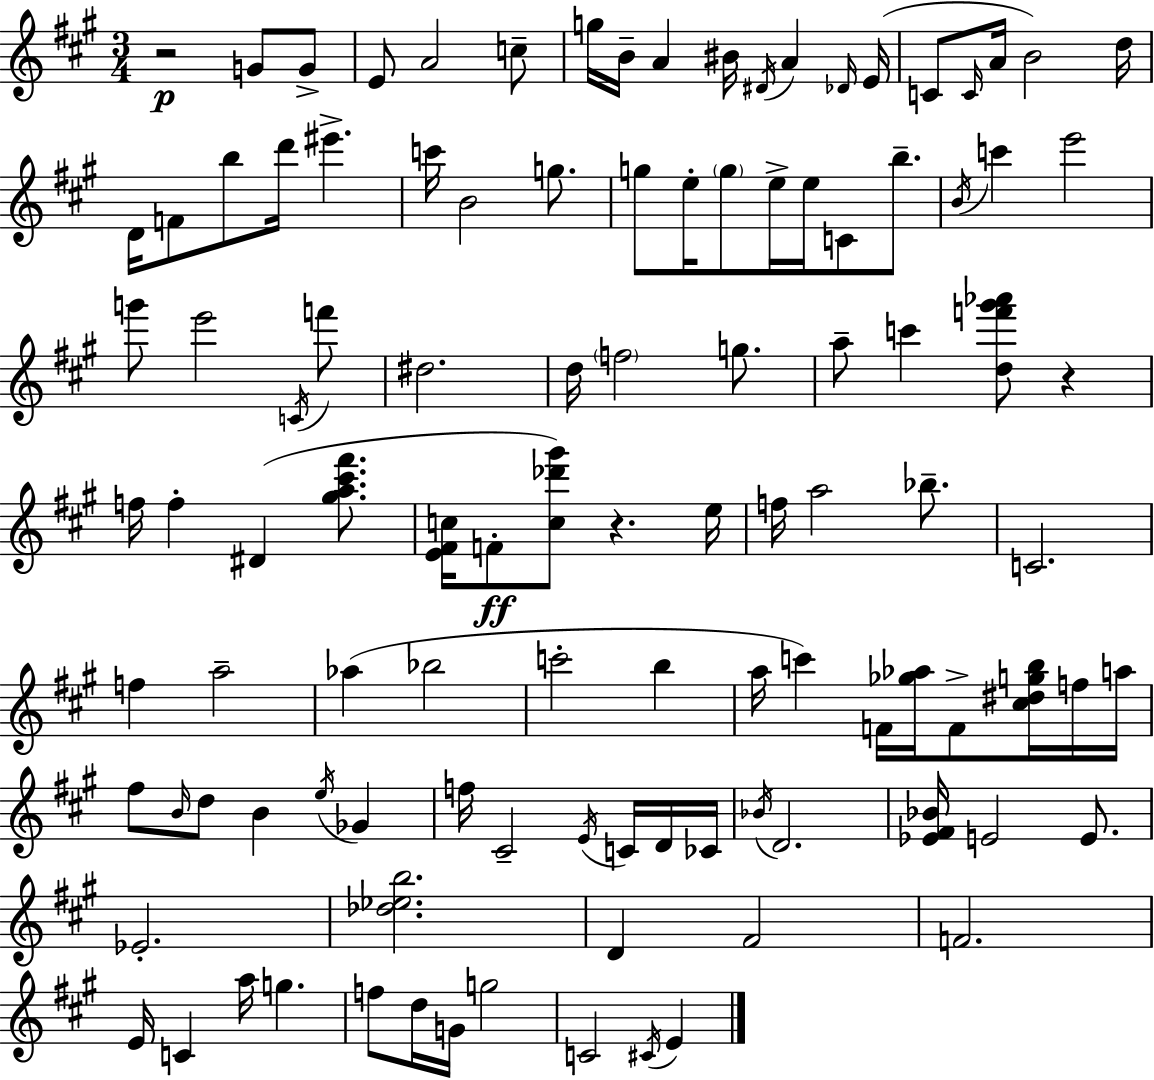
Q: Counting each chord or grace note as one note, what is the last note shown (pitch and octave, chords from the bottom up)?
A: E4